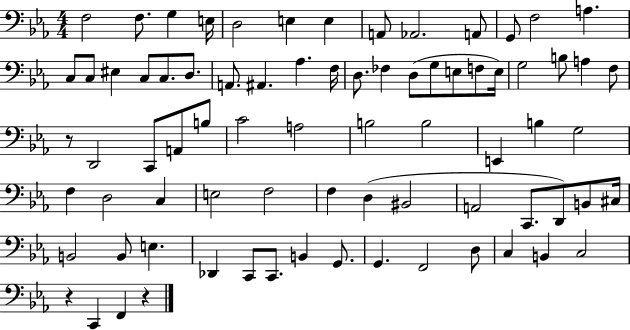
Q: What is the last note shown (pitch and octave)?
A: F2